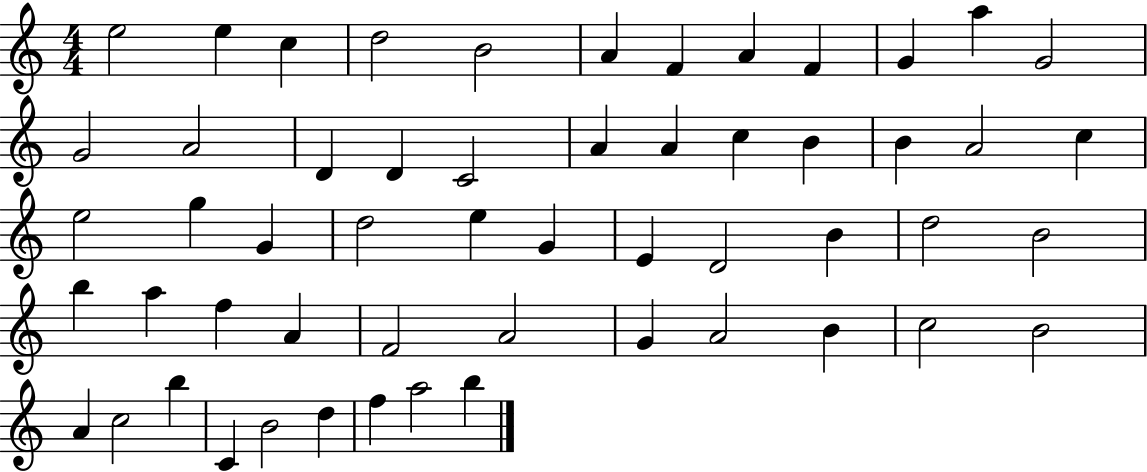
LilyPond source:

{
  \clef treble
  \numericTimeSignature
  \time 4/4
  \key c \major
  e''2 e''4 c''4 | d''2 b'2 | a'4 f'4 a'4 f'4 | g'4 a''4 g'2 | \break g'2 a'2 | d'4 d'4 c'2 | a'4 a'4 c''4 b'4 | b'4 a'2 c''4 | \break e''2 g''4 g'4 | d''2 e''4 g'4 | e'4 d'2 b'4 | d''2 b'2 | \break b''4 a''4 f''4 a'4 | f'2 a'2 | g'4 a'2 b'4 | c''2 b'2 | \break a'4 c''2 b''4 | c'4 b'2 d''4 | f''4 a''2 b''4 | \bar "|."
}